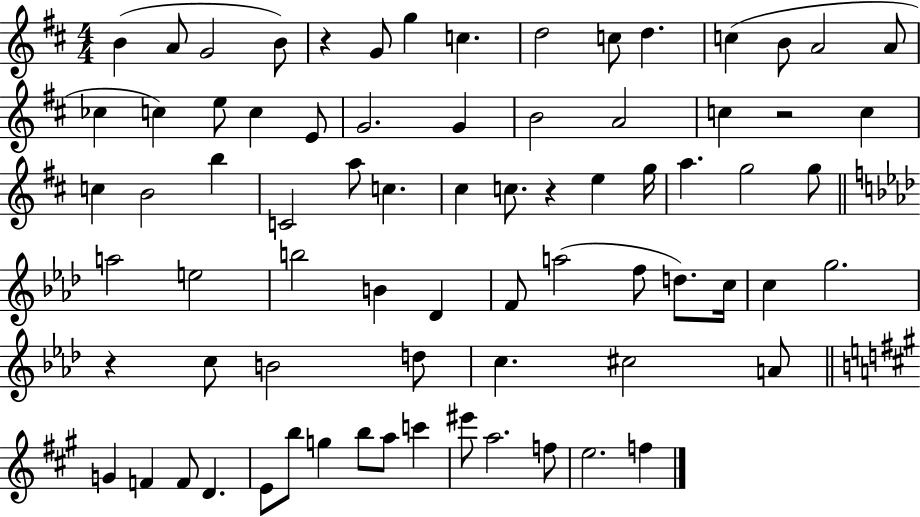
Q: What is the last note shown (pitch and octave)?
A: F5